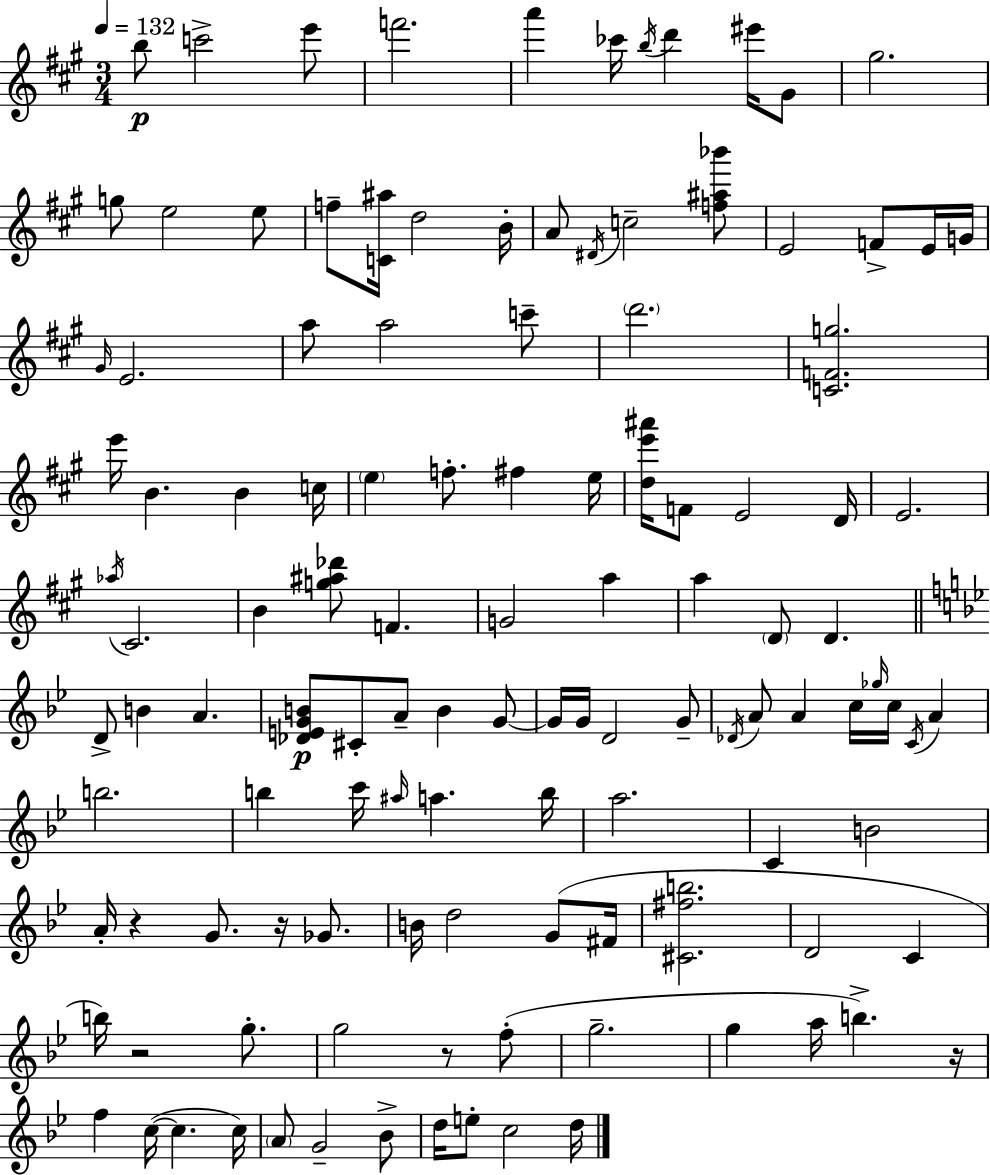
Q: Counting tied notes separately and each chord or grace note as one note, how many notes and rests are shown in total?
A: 119